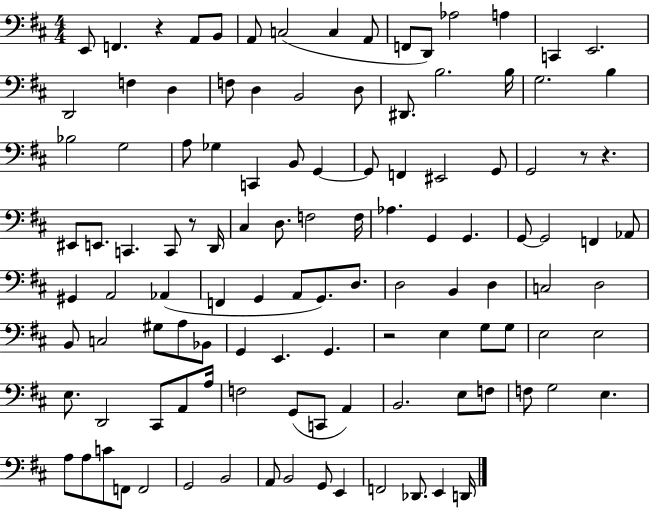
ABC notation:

X:1
T:
M:4/4
L:1/8
K:D clef=bass
E,, =F,,3 z2 A,, B,, | A,, (=C,4 =C,2 A,, | =F,, D,,) _A,4 =A,2 | =C,,2 E,,6 |
D,,4 =F,2 D,2 | =F, D,2 B,,4 D, | ^D,,3/2 B,6 B,/2 | G,6 B,2 |
_B,4 G,4 | A, _G,2 =C,,2 B,, =G,,2- | G,, =F,,2 ^E,,4 G,, | G,,4 z z3 |
^E,, =E,,3/2 =C,,3 =C,, z D,,/2 | C,2 D,3/2 =F,4 =F,/2 | _A,3 G,,2 G,,3 | G,,- G,,4 =F,,2 _A,, |
^G,,2 A,,4 (_A,,2 | =F,,2 G,,2 A,, G,,3/2) D,3/2 | D,4 B,,2 D,2 | =C,4 D,4 |
B,, =C,4 ^G, A, _B,, | G,,2 E,,3 G,,3 | z4 E,2 G, G, | E,4 E,4 |
E,3/2 D,,4 C,, A,, A,/2 | =F,4 (G,, =C,, A,,2) | B,,6 E, =F, | =F, G,4 E,3 |
A, A, =C =F,, =F,,4 | G,,4 B,,4 | A,, B,,4 G,, E,,2 | =F,,4 _D,,3/2 E,,2 =D,,/2 |]